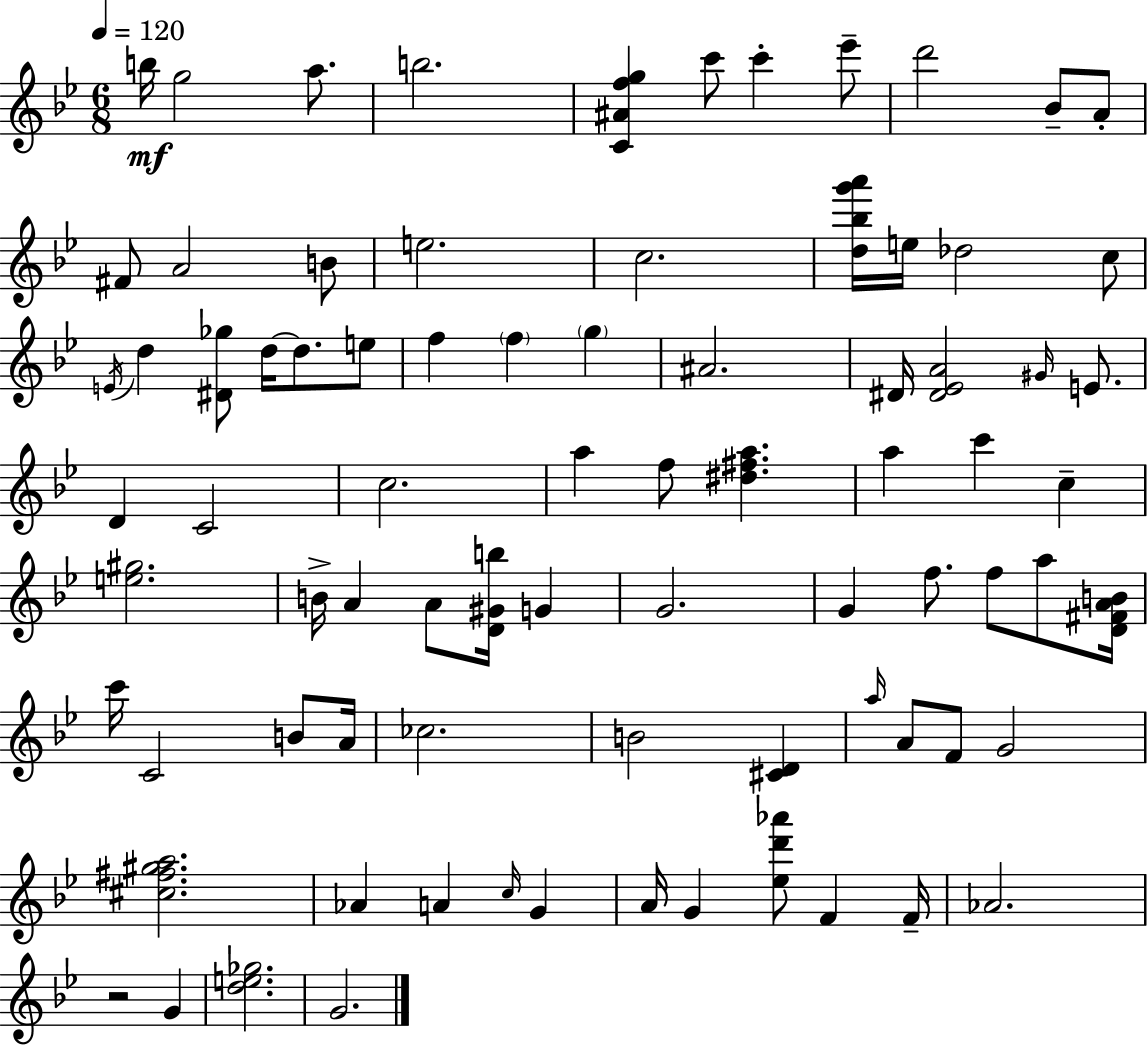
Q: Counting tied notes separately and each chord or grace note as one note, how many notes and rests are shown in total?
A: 81